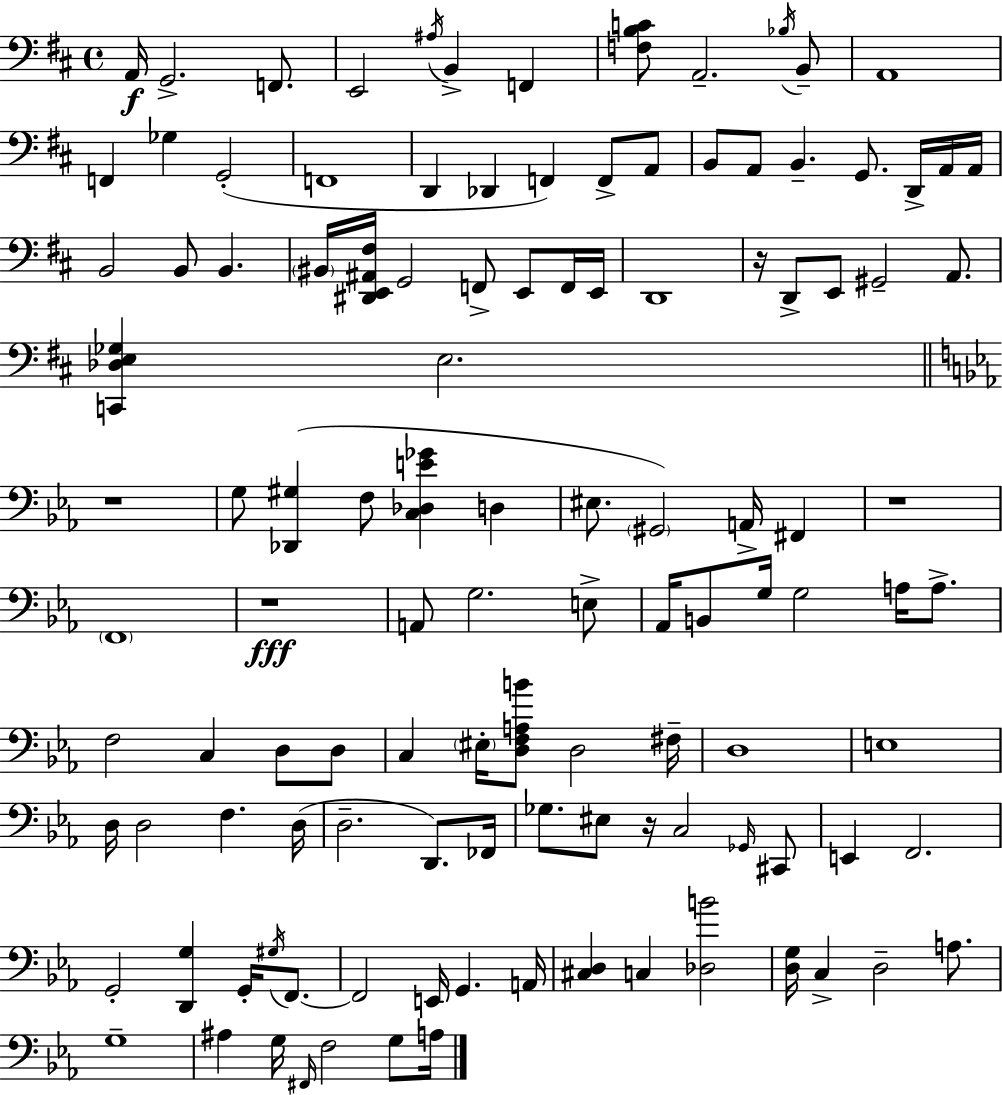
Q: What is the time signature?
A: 4/4